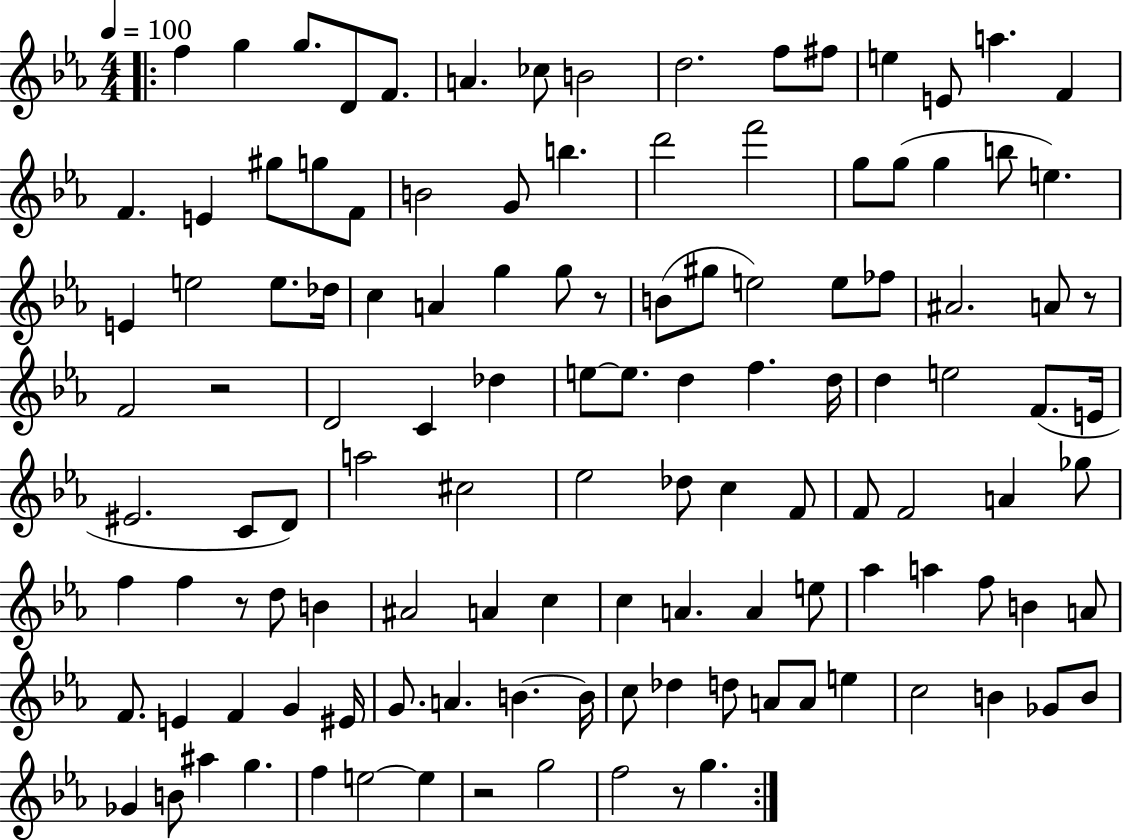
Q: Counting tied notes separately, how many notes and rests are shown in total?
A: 122